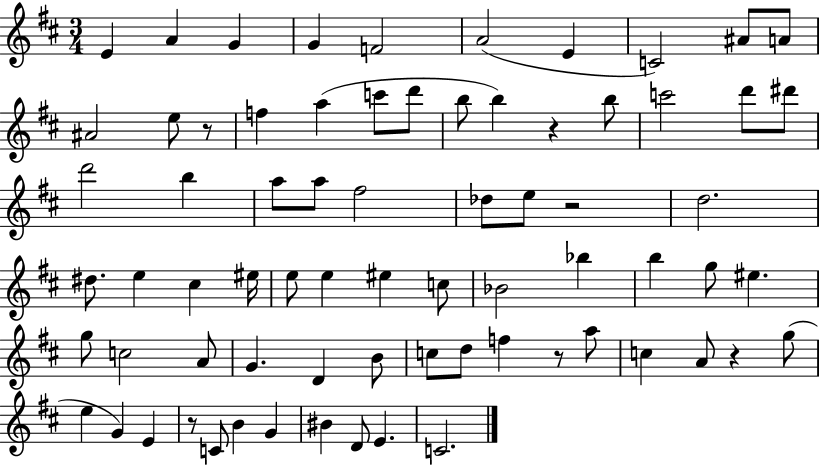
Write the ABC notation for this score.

X:1
T:
M:3/4
L:1/8
K:D
E2 A2 G2 | G2 =F4 | (A4 E2 | =C4) ^A =A |
^A4 e z | =f2 (a2 =c' d' | b b2) z2 b | =c'4 d' ^d' |
d'4 b2 | a a f4 | _d e z4 | d6 |
^d3/2 e2 c2 ^e/2 | e e2 ^e2 =c | _B4 _b2 | b2 g ^e3 |
g =c4 A | G3 D2 B | =c d =f2 z a | =c2 A z2 (g |
e2 G2) E2 | z =C B2 G2 | ^B2 D E3 | =C6 |]